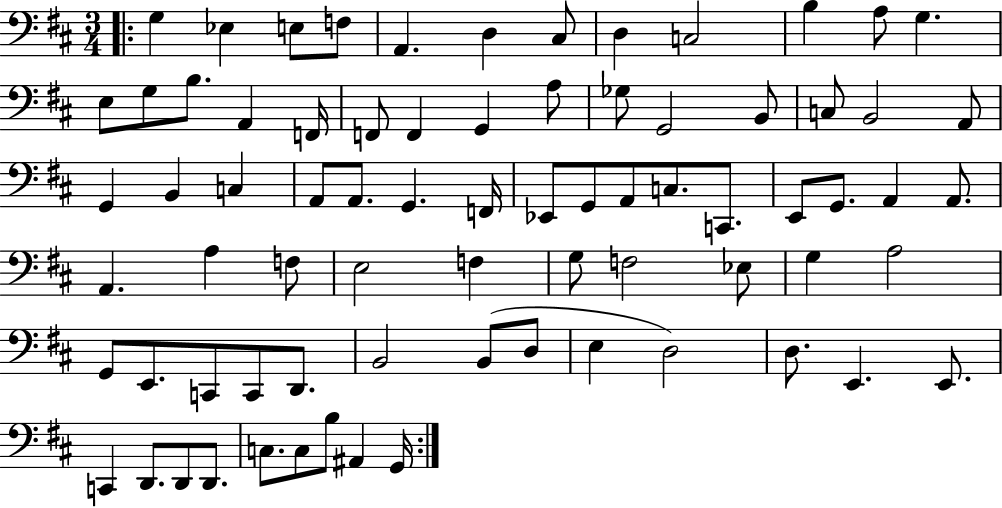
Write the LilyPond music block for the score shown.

{
  \clef bass
  \numericTimeSignature
  \time 3/4
  \key d \major
  \repeat volta 2 { \bar ".|:" g4 ees4 e8 f8 | a,4. d4 cis8 | d4 c2 | b4 a8 g4. | \break e8 g8 b8. a,4 f,16 | f,8 f,4 g,4 a8 | ges8 g,2 b,8 | c8 b,2 a,8 | \break g,4 b,4 c4 | a,8 a,8. g,4. f,16 | ees,8 g,8 a,8 c8. c,8. | e,8 g,8. a,4 a,8. | \break a,4. a4 f8 | e2 f4 | g8 f2 ees8 | g4 a2 | \break g,8 e,8. c,8 c,8 d,8. | b,2 b,8( d8 | e4 d2) | d8. e,4. e,8. | \break c,4 d,8. d,8 d,8. | c8. c8 b8 ais,4 g,16 | }
}